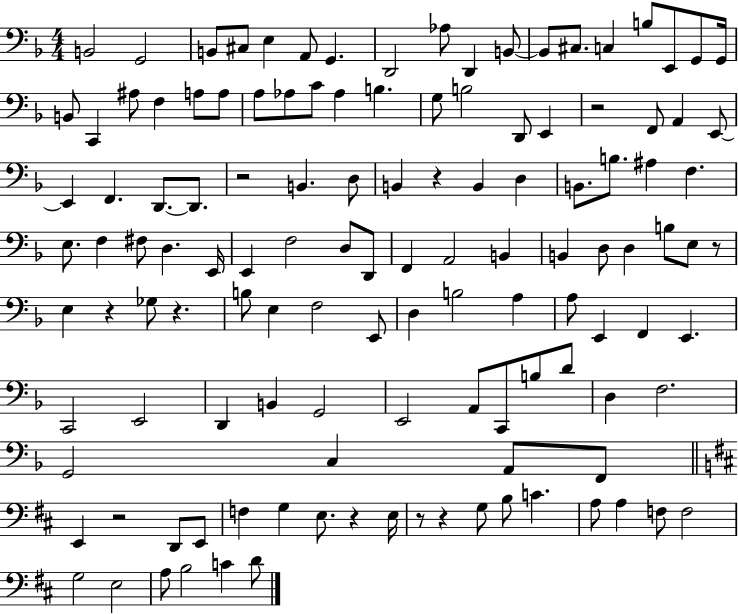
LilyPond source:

{
  \clef bass
  \numericTimeSignature
  \time 4/4
  \key f \major
  b,2 g,2 | b,8 cis8 e4 a,8 g,4. | d,2 aes8 d,4 b,8~ | b,8 cis8. c4 b8 e,8 g,8 g,16 | \break b,8 c,4 ais8 f4 a8 a8 | a8 aes8 c'8 aes4 b4. | g8 b2 d,8 e,4 | r2 f,8 a,4 e,8~ | \break e,4 f,4. d,8.~ d,8. | r2 b,4. d8 | b,4 r4 b,4 d4 | b,8. b8. ais4 f4. | \break e8. f4 fis8 d4. e,16 | e,4 f2 d8 d,8 | f,4 a,2 b,4 | b,4 d8 d4 b8 e8 r8 | \break e4 r4 ges8 r4. | b8 e4 f2 e,8 | d4 b2 a4 | a8 e,4 f,4 e,4. | \break c,2 e,2 | d,4 b,4 g,2 | e,2 a,8 c,8 b8 d'8 | d4 f2. | \break g,2 c4 a,8 f,8 | \bar "||" \break \key d \major e,4 r2 d,8 e,8 | f4 g4 e8. r4 e16 | r8 r4 g8 b8 c'4. | a8 a4 f8 f2 | \break g2 e2 | a8 b2 c'4 d'8 | \bar "|."
}